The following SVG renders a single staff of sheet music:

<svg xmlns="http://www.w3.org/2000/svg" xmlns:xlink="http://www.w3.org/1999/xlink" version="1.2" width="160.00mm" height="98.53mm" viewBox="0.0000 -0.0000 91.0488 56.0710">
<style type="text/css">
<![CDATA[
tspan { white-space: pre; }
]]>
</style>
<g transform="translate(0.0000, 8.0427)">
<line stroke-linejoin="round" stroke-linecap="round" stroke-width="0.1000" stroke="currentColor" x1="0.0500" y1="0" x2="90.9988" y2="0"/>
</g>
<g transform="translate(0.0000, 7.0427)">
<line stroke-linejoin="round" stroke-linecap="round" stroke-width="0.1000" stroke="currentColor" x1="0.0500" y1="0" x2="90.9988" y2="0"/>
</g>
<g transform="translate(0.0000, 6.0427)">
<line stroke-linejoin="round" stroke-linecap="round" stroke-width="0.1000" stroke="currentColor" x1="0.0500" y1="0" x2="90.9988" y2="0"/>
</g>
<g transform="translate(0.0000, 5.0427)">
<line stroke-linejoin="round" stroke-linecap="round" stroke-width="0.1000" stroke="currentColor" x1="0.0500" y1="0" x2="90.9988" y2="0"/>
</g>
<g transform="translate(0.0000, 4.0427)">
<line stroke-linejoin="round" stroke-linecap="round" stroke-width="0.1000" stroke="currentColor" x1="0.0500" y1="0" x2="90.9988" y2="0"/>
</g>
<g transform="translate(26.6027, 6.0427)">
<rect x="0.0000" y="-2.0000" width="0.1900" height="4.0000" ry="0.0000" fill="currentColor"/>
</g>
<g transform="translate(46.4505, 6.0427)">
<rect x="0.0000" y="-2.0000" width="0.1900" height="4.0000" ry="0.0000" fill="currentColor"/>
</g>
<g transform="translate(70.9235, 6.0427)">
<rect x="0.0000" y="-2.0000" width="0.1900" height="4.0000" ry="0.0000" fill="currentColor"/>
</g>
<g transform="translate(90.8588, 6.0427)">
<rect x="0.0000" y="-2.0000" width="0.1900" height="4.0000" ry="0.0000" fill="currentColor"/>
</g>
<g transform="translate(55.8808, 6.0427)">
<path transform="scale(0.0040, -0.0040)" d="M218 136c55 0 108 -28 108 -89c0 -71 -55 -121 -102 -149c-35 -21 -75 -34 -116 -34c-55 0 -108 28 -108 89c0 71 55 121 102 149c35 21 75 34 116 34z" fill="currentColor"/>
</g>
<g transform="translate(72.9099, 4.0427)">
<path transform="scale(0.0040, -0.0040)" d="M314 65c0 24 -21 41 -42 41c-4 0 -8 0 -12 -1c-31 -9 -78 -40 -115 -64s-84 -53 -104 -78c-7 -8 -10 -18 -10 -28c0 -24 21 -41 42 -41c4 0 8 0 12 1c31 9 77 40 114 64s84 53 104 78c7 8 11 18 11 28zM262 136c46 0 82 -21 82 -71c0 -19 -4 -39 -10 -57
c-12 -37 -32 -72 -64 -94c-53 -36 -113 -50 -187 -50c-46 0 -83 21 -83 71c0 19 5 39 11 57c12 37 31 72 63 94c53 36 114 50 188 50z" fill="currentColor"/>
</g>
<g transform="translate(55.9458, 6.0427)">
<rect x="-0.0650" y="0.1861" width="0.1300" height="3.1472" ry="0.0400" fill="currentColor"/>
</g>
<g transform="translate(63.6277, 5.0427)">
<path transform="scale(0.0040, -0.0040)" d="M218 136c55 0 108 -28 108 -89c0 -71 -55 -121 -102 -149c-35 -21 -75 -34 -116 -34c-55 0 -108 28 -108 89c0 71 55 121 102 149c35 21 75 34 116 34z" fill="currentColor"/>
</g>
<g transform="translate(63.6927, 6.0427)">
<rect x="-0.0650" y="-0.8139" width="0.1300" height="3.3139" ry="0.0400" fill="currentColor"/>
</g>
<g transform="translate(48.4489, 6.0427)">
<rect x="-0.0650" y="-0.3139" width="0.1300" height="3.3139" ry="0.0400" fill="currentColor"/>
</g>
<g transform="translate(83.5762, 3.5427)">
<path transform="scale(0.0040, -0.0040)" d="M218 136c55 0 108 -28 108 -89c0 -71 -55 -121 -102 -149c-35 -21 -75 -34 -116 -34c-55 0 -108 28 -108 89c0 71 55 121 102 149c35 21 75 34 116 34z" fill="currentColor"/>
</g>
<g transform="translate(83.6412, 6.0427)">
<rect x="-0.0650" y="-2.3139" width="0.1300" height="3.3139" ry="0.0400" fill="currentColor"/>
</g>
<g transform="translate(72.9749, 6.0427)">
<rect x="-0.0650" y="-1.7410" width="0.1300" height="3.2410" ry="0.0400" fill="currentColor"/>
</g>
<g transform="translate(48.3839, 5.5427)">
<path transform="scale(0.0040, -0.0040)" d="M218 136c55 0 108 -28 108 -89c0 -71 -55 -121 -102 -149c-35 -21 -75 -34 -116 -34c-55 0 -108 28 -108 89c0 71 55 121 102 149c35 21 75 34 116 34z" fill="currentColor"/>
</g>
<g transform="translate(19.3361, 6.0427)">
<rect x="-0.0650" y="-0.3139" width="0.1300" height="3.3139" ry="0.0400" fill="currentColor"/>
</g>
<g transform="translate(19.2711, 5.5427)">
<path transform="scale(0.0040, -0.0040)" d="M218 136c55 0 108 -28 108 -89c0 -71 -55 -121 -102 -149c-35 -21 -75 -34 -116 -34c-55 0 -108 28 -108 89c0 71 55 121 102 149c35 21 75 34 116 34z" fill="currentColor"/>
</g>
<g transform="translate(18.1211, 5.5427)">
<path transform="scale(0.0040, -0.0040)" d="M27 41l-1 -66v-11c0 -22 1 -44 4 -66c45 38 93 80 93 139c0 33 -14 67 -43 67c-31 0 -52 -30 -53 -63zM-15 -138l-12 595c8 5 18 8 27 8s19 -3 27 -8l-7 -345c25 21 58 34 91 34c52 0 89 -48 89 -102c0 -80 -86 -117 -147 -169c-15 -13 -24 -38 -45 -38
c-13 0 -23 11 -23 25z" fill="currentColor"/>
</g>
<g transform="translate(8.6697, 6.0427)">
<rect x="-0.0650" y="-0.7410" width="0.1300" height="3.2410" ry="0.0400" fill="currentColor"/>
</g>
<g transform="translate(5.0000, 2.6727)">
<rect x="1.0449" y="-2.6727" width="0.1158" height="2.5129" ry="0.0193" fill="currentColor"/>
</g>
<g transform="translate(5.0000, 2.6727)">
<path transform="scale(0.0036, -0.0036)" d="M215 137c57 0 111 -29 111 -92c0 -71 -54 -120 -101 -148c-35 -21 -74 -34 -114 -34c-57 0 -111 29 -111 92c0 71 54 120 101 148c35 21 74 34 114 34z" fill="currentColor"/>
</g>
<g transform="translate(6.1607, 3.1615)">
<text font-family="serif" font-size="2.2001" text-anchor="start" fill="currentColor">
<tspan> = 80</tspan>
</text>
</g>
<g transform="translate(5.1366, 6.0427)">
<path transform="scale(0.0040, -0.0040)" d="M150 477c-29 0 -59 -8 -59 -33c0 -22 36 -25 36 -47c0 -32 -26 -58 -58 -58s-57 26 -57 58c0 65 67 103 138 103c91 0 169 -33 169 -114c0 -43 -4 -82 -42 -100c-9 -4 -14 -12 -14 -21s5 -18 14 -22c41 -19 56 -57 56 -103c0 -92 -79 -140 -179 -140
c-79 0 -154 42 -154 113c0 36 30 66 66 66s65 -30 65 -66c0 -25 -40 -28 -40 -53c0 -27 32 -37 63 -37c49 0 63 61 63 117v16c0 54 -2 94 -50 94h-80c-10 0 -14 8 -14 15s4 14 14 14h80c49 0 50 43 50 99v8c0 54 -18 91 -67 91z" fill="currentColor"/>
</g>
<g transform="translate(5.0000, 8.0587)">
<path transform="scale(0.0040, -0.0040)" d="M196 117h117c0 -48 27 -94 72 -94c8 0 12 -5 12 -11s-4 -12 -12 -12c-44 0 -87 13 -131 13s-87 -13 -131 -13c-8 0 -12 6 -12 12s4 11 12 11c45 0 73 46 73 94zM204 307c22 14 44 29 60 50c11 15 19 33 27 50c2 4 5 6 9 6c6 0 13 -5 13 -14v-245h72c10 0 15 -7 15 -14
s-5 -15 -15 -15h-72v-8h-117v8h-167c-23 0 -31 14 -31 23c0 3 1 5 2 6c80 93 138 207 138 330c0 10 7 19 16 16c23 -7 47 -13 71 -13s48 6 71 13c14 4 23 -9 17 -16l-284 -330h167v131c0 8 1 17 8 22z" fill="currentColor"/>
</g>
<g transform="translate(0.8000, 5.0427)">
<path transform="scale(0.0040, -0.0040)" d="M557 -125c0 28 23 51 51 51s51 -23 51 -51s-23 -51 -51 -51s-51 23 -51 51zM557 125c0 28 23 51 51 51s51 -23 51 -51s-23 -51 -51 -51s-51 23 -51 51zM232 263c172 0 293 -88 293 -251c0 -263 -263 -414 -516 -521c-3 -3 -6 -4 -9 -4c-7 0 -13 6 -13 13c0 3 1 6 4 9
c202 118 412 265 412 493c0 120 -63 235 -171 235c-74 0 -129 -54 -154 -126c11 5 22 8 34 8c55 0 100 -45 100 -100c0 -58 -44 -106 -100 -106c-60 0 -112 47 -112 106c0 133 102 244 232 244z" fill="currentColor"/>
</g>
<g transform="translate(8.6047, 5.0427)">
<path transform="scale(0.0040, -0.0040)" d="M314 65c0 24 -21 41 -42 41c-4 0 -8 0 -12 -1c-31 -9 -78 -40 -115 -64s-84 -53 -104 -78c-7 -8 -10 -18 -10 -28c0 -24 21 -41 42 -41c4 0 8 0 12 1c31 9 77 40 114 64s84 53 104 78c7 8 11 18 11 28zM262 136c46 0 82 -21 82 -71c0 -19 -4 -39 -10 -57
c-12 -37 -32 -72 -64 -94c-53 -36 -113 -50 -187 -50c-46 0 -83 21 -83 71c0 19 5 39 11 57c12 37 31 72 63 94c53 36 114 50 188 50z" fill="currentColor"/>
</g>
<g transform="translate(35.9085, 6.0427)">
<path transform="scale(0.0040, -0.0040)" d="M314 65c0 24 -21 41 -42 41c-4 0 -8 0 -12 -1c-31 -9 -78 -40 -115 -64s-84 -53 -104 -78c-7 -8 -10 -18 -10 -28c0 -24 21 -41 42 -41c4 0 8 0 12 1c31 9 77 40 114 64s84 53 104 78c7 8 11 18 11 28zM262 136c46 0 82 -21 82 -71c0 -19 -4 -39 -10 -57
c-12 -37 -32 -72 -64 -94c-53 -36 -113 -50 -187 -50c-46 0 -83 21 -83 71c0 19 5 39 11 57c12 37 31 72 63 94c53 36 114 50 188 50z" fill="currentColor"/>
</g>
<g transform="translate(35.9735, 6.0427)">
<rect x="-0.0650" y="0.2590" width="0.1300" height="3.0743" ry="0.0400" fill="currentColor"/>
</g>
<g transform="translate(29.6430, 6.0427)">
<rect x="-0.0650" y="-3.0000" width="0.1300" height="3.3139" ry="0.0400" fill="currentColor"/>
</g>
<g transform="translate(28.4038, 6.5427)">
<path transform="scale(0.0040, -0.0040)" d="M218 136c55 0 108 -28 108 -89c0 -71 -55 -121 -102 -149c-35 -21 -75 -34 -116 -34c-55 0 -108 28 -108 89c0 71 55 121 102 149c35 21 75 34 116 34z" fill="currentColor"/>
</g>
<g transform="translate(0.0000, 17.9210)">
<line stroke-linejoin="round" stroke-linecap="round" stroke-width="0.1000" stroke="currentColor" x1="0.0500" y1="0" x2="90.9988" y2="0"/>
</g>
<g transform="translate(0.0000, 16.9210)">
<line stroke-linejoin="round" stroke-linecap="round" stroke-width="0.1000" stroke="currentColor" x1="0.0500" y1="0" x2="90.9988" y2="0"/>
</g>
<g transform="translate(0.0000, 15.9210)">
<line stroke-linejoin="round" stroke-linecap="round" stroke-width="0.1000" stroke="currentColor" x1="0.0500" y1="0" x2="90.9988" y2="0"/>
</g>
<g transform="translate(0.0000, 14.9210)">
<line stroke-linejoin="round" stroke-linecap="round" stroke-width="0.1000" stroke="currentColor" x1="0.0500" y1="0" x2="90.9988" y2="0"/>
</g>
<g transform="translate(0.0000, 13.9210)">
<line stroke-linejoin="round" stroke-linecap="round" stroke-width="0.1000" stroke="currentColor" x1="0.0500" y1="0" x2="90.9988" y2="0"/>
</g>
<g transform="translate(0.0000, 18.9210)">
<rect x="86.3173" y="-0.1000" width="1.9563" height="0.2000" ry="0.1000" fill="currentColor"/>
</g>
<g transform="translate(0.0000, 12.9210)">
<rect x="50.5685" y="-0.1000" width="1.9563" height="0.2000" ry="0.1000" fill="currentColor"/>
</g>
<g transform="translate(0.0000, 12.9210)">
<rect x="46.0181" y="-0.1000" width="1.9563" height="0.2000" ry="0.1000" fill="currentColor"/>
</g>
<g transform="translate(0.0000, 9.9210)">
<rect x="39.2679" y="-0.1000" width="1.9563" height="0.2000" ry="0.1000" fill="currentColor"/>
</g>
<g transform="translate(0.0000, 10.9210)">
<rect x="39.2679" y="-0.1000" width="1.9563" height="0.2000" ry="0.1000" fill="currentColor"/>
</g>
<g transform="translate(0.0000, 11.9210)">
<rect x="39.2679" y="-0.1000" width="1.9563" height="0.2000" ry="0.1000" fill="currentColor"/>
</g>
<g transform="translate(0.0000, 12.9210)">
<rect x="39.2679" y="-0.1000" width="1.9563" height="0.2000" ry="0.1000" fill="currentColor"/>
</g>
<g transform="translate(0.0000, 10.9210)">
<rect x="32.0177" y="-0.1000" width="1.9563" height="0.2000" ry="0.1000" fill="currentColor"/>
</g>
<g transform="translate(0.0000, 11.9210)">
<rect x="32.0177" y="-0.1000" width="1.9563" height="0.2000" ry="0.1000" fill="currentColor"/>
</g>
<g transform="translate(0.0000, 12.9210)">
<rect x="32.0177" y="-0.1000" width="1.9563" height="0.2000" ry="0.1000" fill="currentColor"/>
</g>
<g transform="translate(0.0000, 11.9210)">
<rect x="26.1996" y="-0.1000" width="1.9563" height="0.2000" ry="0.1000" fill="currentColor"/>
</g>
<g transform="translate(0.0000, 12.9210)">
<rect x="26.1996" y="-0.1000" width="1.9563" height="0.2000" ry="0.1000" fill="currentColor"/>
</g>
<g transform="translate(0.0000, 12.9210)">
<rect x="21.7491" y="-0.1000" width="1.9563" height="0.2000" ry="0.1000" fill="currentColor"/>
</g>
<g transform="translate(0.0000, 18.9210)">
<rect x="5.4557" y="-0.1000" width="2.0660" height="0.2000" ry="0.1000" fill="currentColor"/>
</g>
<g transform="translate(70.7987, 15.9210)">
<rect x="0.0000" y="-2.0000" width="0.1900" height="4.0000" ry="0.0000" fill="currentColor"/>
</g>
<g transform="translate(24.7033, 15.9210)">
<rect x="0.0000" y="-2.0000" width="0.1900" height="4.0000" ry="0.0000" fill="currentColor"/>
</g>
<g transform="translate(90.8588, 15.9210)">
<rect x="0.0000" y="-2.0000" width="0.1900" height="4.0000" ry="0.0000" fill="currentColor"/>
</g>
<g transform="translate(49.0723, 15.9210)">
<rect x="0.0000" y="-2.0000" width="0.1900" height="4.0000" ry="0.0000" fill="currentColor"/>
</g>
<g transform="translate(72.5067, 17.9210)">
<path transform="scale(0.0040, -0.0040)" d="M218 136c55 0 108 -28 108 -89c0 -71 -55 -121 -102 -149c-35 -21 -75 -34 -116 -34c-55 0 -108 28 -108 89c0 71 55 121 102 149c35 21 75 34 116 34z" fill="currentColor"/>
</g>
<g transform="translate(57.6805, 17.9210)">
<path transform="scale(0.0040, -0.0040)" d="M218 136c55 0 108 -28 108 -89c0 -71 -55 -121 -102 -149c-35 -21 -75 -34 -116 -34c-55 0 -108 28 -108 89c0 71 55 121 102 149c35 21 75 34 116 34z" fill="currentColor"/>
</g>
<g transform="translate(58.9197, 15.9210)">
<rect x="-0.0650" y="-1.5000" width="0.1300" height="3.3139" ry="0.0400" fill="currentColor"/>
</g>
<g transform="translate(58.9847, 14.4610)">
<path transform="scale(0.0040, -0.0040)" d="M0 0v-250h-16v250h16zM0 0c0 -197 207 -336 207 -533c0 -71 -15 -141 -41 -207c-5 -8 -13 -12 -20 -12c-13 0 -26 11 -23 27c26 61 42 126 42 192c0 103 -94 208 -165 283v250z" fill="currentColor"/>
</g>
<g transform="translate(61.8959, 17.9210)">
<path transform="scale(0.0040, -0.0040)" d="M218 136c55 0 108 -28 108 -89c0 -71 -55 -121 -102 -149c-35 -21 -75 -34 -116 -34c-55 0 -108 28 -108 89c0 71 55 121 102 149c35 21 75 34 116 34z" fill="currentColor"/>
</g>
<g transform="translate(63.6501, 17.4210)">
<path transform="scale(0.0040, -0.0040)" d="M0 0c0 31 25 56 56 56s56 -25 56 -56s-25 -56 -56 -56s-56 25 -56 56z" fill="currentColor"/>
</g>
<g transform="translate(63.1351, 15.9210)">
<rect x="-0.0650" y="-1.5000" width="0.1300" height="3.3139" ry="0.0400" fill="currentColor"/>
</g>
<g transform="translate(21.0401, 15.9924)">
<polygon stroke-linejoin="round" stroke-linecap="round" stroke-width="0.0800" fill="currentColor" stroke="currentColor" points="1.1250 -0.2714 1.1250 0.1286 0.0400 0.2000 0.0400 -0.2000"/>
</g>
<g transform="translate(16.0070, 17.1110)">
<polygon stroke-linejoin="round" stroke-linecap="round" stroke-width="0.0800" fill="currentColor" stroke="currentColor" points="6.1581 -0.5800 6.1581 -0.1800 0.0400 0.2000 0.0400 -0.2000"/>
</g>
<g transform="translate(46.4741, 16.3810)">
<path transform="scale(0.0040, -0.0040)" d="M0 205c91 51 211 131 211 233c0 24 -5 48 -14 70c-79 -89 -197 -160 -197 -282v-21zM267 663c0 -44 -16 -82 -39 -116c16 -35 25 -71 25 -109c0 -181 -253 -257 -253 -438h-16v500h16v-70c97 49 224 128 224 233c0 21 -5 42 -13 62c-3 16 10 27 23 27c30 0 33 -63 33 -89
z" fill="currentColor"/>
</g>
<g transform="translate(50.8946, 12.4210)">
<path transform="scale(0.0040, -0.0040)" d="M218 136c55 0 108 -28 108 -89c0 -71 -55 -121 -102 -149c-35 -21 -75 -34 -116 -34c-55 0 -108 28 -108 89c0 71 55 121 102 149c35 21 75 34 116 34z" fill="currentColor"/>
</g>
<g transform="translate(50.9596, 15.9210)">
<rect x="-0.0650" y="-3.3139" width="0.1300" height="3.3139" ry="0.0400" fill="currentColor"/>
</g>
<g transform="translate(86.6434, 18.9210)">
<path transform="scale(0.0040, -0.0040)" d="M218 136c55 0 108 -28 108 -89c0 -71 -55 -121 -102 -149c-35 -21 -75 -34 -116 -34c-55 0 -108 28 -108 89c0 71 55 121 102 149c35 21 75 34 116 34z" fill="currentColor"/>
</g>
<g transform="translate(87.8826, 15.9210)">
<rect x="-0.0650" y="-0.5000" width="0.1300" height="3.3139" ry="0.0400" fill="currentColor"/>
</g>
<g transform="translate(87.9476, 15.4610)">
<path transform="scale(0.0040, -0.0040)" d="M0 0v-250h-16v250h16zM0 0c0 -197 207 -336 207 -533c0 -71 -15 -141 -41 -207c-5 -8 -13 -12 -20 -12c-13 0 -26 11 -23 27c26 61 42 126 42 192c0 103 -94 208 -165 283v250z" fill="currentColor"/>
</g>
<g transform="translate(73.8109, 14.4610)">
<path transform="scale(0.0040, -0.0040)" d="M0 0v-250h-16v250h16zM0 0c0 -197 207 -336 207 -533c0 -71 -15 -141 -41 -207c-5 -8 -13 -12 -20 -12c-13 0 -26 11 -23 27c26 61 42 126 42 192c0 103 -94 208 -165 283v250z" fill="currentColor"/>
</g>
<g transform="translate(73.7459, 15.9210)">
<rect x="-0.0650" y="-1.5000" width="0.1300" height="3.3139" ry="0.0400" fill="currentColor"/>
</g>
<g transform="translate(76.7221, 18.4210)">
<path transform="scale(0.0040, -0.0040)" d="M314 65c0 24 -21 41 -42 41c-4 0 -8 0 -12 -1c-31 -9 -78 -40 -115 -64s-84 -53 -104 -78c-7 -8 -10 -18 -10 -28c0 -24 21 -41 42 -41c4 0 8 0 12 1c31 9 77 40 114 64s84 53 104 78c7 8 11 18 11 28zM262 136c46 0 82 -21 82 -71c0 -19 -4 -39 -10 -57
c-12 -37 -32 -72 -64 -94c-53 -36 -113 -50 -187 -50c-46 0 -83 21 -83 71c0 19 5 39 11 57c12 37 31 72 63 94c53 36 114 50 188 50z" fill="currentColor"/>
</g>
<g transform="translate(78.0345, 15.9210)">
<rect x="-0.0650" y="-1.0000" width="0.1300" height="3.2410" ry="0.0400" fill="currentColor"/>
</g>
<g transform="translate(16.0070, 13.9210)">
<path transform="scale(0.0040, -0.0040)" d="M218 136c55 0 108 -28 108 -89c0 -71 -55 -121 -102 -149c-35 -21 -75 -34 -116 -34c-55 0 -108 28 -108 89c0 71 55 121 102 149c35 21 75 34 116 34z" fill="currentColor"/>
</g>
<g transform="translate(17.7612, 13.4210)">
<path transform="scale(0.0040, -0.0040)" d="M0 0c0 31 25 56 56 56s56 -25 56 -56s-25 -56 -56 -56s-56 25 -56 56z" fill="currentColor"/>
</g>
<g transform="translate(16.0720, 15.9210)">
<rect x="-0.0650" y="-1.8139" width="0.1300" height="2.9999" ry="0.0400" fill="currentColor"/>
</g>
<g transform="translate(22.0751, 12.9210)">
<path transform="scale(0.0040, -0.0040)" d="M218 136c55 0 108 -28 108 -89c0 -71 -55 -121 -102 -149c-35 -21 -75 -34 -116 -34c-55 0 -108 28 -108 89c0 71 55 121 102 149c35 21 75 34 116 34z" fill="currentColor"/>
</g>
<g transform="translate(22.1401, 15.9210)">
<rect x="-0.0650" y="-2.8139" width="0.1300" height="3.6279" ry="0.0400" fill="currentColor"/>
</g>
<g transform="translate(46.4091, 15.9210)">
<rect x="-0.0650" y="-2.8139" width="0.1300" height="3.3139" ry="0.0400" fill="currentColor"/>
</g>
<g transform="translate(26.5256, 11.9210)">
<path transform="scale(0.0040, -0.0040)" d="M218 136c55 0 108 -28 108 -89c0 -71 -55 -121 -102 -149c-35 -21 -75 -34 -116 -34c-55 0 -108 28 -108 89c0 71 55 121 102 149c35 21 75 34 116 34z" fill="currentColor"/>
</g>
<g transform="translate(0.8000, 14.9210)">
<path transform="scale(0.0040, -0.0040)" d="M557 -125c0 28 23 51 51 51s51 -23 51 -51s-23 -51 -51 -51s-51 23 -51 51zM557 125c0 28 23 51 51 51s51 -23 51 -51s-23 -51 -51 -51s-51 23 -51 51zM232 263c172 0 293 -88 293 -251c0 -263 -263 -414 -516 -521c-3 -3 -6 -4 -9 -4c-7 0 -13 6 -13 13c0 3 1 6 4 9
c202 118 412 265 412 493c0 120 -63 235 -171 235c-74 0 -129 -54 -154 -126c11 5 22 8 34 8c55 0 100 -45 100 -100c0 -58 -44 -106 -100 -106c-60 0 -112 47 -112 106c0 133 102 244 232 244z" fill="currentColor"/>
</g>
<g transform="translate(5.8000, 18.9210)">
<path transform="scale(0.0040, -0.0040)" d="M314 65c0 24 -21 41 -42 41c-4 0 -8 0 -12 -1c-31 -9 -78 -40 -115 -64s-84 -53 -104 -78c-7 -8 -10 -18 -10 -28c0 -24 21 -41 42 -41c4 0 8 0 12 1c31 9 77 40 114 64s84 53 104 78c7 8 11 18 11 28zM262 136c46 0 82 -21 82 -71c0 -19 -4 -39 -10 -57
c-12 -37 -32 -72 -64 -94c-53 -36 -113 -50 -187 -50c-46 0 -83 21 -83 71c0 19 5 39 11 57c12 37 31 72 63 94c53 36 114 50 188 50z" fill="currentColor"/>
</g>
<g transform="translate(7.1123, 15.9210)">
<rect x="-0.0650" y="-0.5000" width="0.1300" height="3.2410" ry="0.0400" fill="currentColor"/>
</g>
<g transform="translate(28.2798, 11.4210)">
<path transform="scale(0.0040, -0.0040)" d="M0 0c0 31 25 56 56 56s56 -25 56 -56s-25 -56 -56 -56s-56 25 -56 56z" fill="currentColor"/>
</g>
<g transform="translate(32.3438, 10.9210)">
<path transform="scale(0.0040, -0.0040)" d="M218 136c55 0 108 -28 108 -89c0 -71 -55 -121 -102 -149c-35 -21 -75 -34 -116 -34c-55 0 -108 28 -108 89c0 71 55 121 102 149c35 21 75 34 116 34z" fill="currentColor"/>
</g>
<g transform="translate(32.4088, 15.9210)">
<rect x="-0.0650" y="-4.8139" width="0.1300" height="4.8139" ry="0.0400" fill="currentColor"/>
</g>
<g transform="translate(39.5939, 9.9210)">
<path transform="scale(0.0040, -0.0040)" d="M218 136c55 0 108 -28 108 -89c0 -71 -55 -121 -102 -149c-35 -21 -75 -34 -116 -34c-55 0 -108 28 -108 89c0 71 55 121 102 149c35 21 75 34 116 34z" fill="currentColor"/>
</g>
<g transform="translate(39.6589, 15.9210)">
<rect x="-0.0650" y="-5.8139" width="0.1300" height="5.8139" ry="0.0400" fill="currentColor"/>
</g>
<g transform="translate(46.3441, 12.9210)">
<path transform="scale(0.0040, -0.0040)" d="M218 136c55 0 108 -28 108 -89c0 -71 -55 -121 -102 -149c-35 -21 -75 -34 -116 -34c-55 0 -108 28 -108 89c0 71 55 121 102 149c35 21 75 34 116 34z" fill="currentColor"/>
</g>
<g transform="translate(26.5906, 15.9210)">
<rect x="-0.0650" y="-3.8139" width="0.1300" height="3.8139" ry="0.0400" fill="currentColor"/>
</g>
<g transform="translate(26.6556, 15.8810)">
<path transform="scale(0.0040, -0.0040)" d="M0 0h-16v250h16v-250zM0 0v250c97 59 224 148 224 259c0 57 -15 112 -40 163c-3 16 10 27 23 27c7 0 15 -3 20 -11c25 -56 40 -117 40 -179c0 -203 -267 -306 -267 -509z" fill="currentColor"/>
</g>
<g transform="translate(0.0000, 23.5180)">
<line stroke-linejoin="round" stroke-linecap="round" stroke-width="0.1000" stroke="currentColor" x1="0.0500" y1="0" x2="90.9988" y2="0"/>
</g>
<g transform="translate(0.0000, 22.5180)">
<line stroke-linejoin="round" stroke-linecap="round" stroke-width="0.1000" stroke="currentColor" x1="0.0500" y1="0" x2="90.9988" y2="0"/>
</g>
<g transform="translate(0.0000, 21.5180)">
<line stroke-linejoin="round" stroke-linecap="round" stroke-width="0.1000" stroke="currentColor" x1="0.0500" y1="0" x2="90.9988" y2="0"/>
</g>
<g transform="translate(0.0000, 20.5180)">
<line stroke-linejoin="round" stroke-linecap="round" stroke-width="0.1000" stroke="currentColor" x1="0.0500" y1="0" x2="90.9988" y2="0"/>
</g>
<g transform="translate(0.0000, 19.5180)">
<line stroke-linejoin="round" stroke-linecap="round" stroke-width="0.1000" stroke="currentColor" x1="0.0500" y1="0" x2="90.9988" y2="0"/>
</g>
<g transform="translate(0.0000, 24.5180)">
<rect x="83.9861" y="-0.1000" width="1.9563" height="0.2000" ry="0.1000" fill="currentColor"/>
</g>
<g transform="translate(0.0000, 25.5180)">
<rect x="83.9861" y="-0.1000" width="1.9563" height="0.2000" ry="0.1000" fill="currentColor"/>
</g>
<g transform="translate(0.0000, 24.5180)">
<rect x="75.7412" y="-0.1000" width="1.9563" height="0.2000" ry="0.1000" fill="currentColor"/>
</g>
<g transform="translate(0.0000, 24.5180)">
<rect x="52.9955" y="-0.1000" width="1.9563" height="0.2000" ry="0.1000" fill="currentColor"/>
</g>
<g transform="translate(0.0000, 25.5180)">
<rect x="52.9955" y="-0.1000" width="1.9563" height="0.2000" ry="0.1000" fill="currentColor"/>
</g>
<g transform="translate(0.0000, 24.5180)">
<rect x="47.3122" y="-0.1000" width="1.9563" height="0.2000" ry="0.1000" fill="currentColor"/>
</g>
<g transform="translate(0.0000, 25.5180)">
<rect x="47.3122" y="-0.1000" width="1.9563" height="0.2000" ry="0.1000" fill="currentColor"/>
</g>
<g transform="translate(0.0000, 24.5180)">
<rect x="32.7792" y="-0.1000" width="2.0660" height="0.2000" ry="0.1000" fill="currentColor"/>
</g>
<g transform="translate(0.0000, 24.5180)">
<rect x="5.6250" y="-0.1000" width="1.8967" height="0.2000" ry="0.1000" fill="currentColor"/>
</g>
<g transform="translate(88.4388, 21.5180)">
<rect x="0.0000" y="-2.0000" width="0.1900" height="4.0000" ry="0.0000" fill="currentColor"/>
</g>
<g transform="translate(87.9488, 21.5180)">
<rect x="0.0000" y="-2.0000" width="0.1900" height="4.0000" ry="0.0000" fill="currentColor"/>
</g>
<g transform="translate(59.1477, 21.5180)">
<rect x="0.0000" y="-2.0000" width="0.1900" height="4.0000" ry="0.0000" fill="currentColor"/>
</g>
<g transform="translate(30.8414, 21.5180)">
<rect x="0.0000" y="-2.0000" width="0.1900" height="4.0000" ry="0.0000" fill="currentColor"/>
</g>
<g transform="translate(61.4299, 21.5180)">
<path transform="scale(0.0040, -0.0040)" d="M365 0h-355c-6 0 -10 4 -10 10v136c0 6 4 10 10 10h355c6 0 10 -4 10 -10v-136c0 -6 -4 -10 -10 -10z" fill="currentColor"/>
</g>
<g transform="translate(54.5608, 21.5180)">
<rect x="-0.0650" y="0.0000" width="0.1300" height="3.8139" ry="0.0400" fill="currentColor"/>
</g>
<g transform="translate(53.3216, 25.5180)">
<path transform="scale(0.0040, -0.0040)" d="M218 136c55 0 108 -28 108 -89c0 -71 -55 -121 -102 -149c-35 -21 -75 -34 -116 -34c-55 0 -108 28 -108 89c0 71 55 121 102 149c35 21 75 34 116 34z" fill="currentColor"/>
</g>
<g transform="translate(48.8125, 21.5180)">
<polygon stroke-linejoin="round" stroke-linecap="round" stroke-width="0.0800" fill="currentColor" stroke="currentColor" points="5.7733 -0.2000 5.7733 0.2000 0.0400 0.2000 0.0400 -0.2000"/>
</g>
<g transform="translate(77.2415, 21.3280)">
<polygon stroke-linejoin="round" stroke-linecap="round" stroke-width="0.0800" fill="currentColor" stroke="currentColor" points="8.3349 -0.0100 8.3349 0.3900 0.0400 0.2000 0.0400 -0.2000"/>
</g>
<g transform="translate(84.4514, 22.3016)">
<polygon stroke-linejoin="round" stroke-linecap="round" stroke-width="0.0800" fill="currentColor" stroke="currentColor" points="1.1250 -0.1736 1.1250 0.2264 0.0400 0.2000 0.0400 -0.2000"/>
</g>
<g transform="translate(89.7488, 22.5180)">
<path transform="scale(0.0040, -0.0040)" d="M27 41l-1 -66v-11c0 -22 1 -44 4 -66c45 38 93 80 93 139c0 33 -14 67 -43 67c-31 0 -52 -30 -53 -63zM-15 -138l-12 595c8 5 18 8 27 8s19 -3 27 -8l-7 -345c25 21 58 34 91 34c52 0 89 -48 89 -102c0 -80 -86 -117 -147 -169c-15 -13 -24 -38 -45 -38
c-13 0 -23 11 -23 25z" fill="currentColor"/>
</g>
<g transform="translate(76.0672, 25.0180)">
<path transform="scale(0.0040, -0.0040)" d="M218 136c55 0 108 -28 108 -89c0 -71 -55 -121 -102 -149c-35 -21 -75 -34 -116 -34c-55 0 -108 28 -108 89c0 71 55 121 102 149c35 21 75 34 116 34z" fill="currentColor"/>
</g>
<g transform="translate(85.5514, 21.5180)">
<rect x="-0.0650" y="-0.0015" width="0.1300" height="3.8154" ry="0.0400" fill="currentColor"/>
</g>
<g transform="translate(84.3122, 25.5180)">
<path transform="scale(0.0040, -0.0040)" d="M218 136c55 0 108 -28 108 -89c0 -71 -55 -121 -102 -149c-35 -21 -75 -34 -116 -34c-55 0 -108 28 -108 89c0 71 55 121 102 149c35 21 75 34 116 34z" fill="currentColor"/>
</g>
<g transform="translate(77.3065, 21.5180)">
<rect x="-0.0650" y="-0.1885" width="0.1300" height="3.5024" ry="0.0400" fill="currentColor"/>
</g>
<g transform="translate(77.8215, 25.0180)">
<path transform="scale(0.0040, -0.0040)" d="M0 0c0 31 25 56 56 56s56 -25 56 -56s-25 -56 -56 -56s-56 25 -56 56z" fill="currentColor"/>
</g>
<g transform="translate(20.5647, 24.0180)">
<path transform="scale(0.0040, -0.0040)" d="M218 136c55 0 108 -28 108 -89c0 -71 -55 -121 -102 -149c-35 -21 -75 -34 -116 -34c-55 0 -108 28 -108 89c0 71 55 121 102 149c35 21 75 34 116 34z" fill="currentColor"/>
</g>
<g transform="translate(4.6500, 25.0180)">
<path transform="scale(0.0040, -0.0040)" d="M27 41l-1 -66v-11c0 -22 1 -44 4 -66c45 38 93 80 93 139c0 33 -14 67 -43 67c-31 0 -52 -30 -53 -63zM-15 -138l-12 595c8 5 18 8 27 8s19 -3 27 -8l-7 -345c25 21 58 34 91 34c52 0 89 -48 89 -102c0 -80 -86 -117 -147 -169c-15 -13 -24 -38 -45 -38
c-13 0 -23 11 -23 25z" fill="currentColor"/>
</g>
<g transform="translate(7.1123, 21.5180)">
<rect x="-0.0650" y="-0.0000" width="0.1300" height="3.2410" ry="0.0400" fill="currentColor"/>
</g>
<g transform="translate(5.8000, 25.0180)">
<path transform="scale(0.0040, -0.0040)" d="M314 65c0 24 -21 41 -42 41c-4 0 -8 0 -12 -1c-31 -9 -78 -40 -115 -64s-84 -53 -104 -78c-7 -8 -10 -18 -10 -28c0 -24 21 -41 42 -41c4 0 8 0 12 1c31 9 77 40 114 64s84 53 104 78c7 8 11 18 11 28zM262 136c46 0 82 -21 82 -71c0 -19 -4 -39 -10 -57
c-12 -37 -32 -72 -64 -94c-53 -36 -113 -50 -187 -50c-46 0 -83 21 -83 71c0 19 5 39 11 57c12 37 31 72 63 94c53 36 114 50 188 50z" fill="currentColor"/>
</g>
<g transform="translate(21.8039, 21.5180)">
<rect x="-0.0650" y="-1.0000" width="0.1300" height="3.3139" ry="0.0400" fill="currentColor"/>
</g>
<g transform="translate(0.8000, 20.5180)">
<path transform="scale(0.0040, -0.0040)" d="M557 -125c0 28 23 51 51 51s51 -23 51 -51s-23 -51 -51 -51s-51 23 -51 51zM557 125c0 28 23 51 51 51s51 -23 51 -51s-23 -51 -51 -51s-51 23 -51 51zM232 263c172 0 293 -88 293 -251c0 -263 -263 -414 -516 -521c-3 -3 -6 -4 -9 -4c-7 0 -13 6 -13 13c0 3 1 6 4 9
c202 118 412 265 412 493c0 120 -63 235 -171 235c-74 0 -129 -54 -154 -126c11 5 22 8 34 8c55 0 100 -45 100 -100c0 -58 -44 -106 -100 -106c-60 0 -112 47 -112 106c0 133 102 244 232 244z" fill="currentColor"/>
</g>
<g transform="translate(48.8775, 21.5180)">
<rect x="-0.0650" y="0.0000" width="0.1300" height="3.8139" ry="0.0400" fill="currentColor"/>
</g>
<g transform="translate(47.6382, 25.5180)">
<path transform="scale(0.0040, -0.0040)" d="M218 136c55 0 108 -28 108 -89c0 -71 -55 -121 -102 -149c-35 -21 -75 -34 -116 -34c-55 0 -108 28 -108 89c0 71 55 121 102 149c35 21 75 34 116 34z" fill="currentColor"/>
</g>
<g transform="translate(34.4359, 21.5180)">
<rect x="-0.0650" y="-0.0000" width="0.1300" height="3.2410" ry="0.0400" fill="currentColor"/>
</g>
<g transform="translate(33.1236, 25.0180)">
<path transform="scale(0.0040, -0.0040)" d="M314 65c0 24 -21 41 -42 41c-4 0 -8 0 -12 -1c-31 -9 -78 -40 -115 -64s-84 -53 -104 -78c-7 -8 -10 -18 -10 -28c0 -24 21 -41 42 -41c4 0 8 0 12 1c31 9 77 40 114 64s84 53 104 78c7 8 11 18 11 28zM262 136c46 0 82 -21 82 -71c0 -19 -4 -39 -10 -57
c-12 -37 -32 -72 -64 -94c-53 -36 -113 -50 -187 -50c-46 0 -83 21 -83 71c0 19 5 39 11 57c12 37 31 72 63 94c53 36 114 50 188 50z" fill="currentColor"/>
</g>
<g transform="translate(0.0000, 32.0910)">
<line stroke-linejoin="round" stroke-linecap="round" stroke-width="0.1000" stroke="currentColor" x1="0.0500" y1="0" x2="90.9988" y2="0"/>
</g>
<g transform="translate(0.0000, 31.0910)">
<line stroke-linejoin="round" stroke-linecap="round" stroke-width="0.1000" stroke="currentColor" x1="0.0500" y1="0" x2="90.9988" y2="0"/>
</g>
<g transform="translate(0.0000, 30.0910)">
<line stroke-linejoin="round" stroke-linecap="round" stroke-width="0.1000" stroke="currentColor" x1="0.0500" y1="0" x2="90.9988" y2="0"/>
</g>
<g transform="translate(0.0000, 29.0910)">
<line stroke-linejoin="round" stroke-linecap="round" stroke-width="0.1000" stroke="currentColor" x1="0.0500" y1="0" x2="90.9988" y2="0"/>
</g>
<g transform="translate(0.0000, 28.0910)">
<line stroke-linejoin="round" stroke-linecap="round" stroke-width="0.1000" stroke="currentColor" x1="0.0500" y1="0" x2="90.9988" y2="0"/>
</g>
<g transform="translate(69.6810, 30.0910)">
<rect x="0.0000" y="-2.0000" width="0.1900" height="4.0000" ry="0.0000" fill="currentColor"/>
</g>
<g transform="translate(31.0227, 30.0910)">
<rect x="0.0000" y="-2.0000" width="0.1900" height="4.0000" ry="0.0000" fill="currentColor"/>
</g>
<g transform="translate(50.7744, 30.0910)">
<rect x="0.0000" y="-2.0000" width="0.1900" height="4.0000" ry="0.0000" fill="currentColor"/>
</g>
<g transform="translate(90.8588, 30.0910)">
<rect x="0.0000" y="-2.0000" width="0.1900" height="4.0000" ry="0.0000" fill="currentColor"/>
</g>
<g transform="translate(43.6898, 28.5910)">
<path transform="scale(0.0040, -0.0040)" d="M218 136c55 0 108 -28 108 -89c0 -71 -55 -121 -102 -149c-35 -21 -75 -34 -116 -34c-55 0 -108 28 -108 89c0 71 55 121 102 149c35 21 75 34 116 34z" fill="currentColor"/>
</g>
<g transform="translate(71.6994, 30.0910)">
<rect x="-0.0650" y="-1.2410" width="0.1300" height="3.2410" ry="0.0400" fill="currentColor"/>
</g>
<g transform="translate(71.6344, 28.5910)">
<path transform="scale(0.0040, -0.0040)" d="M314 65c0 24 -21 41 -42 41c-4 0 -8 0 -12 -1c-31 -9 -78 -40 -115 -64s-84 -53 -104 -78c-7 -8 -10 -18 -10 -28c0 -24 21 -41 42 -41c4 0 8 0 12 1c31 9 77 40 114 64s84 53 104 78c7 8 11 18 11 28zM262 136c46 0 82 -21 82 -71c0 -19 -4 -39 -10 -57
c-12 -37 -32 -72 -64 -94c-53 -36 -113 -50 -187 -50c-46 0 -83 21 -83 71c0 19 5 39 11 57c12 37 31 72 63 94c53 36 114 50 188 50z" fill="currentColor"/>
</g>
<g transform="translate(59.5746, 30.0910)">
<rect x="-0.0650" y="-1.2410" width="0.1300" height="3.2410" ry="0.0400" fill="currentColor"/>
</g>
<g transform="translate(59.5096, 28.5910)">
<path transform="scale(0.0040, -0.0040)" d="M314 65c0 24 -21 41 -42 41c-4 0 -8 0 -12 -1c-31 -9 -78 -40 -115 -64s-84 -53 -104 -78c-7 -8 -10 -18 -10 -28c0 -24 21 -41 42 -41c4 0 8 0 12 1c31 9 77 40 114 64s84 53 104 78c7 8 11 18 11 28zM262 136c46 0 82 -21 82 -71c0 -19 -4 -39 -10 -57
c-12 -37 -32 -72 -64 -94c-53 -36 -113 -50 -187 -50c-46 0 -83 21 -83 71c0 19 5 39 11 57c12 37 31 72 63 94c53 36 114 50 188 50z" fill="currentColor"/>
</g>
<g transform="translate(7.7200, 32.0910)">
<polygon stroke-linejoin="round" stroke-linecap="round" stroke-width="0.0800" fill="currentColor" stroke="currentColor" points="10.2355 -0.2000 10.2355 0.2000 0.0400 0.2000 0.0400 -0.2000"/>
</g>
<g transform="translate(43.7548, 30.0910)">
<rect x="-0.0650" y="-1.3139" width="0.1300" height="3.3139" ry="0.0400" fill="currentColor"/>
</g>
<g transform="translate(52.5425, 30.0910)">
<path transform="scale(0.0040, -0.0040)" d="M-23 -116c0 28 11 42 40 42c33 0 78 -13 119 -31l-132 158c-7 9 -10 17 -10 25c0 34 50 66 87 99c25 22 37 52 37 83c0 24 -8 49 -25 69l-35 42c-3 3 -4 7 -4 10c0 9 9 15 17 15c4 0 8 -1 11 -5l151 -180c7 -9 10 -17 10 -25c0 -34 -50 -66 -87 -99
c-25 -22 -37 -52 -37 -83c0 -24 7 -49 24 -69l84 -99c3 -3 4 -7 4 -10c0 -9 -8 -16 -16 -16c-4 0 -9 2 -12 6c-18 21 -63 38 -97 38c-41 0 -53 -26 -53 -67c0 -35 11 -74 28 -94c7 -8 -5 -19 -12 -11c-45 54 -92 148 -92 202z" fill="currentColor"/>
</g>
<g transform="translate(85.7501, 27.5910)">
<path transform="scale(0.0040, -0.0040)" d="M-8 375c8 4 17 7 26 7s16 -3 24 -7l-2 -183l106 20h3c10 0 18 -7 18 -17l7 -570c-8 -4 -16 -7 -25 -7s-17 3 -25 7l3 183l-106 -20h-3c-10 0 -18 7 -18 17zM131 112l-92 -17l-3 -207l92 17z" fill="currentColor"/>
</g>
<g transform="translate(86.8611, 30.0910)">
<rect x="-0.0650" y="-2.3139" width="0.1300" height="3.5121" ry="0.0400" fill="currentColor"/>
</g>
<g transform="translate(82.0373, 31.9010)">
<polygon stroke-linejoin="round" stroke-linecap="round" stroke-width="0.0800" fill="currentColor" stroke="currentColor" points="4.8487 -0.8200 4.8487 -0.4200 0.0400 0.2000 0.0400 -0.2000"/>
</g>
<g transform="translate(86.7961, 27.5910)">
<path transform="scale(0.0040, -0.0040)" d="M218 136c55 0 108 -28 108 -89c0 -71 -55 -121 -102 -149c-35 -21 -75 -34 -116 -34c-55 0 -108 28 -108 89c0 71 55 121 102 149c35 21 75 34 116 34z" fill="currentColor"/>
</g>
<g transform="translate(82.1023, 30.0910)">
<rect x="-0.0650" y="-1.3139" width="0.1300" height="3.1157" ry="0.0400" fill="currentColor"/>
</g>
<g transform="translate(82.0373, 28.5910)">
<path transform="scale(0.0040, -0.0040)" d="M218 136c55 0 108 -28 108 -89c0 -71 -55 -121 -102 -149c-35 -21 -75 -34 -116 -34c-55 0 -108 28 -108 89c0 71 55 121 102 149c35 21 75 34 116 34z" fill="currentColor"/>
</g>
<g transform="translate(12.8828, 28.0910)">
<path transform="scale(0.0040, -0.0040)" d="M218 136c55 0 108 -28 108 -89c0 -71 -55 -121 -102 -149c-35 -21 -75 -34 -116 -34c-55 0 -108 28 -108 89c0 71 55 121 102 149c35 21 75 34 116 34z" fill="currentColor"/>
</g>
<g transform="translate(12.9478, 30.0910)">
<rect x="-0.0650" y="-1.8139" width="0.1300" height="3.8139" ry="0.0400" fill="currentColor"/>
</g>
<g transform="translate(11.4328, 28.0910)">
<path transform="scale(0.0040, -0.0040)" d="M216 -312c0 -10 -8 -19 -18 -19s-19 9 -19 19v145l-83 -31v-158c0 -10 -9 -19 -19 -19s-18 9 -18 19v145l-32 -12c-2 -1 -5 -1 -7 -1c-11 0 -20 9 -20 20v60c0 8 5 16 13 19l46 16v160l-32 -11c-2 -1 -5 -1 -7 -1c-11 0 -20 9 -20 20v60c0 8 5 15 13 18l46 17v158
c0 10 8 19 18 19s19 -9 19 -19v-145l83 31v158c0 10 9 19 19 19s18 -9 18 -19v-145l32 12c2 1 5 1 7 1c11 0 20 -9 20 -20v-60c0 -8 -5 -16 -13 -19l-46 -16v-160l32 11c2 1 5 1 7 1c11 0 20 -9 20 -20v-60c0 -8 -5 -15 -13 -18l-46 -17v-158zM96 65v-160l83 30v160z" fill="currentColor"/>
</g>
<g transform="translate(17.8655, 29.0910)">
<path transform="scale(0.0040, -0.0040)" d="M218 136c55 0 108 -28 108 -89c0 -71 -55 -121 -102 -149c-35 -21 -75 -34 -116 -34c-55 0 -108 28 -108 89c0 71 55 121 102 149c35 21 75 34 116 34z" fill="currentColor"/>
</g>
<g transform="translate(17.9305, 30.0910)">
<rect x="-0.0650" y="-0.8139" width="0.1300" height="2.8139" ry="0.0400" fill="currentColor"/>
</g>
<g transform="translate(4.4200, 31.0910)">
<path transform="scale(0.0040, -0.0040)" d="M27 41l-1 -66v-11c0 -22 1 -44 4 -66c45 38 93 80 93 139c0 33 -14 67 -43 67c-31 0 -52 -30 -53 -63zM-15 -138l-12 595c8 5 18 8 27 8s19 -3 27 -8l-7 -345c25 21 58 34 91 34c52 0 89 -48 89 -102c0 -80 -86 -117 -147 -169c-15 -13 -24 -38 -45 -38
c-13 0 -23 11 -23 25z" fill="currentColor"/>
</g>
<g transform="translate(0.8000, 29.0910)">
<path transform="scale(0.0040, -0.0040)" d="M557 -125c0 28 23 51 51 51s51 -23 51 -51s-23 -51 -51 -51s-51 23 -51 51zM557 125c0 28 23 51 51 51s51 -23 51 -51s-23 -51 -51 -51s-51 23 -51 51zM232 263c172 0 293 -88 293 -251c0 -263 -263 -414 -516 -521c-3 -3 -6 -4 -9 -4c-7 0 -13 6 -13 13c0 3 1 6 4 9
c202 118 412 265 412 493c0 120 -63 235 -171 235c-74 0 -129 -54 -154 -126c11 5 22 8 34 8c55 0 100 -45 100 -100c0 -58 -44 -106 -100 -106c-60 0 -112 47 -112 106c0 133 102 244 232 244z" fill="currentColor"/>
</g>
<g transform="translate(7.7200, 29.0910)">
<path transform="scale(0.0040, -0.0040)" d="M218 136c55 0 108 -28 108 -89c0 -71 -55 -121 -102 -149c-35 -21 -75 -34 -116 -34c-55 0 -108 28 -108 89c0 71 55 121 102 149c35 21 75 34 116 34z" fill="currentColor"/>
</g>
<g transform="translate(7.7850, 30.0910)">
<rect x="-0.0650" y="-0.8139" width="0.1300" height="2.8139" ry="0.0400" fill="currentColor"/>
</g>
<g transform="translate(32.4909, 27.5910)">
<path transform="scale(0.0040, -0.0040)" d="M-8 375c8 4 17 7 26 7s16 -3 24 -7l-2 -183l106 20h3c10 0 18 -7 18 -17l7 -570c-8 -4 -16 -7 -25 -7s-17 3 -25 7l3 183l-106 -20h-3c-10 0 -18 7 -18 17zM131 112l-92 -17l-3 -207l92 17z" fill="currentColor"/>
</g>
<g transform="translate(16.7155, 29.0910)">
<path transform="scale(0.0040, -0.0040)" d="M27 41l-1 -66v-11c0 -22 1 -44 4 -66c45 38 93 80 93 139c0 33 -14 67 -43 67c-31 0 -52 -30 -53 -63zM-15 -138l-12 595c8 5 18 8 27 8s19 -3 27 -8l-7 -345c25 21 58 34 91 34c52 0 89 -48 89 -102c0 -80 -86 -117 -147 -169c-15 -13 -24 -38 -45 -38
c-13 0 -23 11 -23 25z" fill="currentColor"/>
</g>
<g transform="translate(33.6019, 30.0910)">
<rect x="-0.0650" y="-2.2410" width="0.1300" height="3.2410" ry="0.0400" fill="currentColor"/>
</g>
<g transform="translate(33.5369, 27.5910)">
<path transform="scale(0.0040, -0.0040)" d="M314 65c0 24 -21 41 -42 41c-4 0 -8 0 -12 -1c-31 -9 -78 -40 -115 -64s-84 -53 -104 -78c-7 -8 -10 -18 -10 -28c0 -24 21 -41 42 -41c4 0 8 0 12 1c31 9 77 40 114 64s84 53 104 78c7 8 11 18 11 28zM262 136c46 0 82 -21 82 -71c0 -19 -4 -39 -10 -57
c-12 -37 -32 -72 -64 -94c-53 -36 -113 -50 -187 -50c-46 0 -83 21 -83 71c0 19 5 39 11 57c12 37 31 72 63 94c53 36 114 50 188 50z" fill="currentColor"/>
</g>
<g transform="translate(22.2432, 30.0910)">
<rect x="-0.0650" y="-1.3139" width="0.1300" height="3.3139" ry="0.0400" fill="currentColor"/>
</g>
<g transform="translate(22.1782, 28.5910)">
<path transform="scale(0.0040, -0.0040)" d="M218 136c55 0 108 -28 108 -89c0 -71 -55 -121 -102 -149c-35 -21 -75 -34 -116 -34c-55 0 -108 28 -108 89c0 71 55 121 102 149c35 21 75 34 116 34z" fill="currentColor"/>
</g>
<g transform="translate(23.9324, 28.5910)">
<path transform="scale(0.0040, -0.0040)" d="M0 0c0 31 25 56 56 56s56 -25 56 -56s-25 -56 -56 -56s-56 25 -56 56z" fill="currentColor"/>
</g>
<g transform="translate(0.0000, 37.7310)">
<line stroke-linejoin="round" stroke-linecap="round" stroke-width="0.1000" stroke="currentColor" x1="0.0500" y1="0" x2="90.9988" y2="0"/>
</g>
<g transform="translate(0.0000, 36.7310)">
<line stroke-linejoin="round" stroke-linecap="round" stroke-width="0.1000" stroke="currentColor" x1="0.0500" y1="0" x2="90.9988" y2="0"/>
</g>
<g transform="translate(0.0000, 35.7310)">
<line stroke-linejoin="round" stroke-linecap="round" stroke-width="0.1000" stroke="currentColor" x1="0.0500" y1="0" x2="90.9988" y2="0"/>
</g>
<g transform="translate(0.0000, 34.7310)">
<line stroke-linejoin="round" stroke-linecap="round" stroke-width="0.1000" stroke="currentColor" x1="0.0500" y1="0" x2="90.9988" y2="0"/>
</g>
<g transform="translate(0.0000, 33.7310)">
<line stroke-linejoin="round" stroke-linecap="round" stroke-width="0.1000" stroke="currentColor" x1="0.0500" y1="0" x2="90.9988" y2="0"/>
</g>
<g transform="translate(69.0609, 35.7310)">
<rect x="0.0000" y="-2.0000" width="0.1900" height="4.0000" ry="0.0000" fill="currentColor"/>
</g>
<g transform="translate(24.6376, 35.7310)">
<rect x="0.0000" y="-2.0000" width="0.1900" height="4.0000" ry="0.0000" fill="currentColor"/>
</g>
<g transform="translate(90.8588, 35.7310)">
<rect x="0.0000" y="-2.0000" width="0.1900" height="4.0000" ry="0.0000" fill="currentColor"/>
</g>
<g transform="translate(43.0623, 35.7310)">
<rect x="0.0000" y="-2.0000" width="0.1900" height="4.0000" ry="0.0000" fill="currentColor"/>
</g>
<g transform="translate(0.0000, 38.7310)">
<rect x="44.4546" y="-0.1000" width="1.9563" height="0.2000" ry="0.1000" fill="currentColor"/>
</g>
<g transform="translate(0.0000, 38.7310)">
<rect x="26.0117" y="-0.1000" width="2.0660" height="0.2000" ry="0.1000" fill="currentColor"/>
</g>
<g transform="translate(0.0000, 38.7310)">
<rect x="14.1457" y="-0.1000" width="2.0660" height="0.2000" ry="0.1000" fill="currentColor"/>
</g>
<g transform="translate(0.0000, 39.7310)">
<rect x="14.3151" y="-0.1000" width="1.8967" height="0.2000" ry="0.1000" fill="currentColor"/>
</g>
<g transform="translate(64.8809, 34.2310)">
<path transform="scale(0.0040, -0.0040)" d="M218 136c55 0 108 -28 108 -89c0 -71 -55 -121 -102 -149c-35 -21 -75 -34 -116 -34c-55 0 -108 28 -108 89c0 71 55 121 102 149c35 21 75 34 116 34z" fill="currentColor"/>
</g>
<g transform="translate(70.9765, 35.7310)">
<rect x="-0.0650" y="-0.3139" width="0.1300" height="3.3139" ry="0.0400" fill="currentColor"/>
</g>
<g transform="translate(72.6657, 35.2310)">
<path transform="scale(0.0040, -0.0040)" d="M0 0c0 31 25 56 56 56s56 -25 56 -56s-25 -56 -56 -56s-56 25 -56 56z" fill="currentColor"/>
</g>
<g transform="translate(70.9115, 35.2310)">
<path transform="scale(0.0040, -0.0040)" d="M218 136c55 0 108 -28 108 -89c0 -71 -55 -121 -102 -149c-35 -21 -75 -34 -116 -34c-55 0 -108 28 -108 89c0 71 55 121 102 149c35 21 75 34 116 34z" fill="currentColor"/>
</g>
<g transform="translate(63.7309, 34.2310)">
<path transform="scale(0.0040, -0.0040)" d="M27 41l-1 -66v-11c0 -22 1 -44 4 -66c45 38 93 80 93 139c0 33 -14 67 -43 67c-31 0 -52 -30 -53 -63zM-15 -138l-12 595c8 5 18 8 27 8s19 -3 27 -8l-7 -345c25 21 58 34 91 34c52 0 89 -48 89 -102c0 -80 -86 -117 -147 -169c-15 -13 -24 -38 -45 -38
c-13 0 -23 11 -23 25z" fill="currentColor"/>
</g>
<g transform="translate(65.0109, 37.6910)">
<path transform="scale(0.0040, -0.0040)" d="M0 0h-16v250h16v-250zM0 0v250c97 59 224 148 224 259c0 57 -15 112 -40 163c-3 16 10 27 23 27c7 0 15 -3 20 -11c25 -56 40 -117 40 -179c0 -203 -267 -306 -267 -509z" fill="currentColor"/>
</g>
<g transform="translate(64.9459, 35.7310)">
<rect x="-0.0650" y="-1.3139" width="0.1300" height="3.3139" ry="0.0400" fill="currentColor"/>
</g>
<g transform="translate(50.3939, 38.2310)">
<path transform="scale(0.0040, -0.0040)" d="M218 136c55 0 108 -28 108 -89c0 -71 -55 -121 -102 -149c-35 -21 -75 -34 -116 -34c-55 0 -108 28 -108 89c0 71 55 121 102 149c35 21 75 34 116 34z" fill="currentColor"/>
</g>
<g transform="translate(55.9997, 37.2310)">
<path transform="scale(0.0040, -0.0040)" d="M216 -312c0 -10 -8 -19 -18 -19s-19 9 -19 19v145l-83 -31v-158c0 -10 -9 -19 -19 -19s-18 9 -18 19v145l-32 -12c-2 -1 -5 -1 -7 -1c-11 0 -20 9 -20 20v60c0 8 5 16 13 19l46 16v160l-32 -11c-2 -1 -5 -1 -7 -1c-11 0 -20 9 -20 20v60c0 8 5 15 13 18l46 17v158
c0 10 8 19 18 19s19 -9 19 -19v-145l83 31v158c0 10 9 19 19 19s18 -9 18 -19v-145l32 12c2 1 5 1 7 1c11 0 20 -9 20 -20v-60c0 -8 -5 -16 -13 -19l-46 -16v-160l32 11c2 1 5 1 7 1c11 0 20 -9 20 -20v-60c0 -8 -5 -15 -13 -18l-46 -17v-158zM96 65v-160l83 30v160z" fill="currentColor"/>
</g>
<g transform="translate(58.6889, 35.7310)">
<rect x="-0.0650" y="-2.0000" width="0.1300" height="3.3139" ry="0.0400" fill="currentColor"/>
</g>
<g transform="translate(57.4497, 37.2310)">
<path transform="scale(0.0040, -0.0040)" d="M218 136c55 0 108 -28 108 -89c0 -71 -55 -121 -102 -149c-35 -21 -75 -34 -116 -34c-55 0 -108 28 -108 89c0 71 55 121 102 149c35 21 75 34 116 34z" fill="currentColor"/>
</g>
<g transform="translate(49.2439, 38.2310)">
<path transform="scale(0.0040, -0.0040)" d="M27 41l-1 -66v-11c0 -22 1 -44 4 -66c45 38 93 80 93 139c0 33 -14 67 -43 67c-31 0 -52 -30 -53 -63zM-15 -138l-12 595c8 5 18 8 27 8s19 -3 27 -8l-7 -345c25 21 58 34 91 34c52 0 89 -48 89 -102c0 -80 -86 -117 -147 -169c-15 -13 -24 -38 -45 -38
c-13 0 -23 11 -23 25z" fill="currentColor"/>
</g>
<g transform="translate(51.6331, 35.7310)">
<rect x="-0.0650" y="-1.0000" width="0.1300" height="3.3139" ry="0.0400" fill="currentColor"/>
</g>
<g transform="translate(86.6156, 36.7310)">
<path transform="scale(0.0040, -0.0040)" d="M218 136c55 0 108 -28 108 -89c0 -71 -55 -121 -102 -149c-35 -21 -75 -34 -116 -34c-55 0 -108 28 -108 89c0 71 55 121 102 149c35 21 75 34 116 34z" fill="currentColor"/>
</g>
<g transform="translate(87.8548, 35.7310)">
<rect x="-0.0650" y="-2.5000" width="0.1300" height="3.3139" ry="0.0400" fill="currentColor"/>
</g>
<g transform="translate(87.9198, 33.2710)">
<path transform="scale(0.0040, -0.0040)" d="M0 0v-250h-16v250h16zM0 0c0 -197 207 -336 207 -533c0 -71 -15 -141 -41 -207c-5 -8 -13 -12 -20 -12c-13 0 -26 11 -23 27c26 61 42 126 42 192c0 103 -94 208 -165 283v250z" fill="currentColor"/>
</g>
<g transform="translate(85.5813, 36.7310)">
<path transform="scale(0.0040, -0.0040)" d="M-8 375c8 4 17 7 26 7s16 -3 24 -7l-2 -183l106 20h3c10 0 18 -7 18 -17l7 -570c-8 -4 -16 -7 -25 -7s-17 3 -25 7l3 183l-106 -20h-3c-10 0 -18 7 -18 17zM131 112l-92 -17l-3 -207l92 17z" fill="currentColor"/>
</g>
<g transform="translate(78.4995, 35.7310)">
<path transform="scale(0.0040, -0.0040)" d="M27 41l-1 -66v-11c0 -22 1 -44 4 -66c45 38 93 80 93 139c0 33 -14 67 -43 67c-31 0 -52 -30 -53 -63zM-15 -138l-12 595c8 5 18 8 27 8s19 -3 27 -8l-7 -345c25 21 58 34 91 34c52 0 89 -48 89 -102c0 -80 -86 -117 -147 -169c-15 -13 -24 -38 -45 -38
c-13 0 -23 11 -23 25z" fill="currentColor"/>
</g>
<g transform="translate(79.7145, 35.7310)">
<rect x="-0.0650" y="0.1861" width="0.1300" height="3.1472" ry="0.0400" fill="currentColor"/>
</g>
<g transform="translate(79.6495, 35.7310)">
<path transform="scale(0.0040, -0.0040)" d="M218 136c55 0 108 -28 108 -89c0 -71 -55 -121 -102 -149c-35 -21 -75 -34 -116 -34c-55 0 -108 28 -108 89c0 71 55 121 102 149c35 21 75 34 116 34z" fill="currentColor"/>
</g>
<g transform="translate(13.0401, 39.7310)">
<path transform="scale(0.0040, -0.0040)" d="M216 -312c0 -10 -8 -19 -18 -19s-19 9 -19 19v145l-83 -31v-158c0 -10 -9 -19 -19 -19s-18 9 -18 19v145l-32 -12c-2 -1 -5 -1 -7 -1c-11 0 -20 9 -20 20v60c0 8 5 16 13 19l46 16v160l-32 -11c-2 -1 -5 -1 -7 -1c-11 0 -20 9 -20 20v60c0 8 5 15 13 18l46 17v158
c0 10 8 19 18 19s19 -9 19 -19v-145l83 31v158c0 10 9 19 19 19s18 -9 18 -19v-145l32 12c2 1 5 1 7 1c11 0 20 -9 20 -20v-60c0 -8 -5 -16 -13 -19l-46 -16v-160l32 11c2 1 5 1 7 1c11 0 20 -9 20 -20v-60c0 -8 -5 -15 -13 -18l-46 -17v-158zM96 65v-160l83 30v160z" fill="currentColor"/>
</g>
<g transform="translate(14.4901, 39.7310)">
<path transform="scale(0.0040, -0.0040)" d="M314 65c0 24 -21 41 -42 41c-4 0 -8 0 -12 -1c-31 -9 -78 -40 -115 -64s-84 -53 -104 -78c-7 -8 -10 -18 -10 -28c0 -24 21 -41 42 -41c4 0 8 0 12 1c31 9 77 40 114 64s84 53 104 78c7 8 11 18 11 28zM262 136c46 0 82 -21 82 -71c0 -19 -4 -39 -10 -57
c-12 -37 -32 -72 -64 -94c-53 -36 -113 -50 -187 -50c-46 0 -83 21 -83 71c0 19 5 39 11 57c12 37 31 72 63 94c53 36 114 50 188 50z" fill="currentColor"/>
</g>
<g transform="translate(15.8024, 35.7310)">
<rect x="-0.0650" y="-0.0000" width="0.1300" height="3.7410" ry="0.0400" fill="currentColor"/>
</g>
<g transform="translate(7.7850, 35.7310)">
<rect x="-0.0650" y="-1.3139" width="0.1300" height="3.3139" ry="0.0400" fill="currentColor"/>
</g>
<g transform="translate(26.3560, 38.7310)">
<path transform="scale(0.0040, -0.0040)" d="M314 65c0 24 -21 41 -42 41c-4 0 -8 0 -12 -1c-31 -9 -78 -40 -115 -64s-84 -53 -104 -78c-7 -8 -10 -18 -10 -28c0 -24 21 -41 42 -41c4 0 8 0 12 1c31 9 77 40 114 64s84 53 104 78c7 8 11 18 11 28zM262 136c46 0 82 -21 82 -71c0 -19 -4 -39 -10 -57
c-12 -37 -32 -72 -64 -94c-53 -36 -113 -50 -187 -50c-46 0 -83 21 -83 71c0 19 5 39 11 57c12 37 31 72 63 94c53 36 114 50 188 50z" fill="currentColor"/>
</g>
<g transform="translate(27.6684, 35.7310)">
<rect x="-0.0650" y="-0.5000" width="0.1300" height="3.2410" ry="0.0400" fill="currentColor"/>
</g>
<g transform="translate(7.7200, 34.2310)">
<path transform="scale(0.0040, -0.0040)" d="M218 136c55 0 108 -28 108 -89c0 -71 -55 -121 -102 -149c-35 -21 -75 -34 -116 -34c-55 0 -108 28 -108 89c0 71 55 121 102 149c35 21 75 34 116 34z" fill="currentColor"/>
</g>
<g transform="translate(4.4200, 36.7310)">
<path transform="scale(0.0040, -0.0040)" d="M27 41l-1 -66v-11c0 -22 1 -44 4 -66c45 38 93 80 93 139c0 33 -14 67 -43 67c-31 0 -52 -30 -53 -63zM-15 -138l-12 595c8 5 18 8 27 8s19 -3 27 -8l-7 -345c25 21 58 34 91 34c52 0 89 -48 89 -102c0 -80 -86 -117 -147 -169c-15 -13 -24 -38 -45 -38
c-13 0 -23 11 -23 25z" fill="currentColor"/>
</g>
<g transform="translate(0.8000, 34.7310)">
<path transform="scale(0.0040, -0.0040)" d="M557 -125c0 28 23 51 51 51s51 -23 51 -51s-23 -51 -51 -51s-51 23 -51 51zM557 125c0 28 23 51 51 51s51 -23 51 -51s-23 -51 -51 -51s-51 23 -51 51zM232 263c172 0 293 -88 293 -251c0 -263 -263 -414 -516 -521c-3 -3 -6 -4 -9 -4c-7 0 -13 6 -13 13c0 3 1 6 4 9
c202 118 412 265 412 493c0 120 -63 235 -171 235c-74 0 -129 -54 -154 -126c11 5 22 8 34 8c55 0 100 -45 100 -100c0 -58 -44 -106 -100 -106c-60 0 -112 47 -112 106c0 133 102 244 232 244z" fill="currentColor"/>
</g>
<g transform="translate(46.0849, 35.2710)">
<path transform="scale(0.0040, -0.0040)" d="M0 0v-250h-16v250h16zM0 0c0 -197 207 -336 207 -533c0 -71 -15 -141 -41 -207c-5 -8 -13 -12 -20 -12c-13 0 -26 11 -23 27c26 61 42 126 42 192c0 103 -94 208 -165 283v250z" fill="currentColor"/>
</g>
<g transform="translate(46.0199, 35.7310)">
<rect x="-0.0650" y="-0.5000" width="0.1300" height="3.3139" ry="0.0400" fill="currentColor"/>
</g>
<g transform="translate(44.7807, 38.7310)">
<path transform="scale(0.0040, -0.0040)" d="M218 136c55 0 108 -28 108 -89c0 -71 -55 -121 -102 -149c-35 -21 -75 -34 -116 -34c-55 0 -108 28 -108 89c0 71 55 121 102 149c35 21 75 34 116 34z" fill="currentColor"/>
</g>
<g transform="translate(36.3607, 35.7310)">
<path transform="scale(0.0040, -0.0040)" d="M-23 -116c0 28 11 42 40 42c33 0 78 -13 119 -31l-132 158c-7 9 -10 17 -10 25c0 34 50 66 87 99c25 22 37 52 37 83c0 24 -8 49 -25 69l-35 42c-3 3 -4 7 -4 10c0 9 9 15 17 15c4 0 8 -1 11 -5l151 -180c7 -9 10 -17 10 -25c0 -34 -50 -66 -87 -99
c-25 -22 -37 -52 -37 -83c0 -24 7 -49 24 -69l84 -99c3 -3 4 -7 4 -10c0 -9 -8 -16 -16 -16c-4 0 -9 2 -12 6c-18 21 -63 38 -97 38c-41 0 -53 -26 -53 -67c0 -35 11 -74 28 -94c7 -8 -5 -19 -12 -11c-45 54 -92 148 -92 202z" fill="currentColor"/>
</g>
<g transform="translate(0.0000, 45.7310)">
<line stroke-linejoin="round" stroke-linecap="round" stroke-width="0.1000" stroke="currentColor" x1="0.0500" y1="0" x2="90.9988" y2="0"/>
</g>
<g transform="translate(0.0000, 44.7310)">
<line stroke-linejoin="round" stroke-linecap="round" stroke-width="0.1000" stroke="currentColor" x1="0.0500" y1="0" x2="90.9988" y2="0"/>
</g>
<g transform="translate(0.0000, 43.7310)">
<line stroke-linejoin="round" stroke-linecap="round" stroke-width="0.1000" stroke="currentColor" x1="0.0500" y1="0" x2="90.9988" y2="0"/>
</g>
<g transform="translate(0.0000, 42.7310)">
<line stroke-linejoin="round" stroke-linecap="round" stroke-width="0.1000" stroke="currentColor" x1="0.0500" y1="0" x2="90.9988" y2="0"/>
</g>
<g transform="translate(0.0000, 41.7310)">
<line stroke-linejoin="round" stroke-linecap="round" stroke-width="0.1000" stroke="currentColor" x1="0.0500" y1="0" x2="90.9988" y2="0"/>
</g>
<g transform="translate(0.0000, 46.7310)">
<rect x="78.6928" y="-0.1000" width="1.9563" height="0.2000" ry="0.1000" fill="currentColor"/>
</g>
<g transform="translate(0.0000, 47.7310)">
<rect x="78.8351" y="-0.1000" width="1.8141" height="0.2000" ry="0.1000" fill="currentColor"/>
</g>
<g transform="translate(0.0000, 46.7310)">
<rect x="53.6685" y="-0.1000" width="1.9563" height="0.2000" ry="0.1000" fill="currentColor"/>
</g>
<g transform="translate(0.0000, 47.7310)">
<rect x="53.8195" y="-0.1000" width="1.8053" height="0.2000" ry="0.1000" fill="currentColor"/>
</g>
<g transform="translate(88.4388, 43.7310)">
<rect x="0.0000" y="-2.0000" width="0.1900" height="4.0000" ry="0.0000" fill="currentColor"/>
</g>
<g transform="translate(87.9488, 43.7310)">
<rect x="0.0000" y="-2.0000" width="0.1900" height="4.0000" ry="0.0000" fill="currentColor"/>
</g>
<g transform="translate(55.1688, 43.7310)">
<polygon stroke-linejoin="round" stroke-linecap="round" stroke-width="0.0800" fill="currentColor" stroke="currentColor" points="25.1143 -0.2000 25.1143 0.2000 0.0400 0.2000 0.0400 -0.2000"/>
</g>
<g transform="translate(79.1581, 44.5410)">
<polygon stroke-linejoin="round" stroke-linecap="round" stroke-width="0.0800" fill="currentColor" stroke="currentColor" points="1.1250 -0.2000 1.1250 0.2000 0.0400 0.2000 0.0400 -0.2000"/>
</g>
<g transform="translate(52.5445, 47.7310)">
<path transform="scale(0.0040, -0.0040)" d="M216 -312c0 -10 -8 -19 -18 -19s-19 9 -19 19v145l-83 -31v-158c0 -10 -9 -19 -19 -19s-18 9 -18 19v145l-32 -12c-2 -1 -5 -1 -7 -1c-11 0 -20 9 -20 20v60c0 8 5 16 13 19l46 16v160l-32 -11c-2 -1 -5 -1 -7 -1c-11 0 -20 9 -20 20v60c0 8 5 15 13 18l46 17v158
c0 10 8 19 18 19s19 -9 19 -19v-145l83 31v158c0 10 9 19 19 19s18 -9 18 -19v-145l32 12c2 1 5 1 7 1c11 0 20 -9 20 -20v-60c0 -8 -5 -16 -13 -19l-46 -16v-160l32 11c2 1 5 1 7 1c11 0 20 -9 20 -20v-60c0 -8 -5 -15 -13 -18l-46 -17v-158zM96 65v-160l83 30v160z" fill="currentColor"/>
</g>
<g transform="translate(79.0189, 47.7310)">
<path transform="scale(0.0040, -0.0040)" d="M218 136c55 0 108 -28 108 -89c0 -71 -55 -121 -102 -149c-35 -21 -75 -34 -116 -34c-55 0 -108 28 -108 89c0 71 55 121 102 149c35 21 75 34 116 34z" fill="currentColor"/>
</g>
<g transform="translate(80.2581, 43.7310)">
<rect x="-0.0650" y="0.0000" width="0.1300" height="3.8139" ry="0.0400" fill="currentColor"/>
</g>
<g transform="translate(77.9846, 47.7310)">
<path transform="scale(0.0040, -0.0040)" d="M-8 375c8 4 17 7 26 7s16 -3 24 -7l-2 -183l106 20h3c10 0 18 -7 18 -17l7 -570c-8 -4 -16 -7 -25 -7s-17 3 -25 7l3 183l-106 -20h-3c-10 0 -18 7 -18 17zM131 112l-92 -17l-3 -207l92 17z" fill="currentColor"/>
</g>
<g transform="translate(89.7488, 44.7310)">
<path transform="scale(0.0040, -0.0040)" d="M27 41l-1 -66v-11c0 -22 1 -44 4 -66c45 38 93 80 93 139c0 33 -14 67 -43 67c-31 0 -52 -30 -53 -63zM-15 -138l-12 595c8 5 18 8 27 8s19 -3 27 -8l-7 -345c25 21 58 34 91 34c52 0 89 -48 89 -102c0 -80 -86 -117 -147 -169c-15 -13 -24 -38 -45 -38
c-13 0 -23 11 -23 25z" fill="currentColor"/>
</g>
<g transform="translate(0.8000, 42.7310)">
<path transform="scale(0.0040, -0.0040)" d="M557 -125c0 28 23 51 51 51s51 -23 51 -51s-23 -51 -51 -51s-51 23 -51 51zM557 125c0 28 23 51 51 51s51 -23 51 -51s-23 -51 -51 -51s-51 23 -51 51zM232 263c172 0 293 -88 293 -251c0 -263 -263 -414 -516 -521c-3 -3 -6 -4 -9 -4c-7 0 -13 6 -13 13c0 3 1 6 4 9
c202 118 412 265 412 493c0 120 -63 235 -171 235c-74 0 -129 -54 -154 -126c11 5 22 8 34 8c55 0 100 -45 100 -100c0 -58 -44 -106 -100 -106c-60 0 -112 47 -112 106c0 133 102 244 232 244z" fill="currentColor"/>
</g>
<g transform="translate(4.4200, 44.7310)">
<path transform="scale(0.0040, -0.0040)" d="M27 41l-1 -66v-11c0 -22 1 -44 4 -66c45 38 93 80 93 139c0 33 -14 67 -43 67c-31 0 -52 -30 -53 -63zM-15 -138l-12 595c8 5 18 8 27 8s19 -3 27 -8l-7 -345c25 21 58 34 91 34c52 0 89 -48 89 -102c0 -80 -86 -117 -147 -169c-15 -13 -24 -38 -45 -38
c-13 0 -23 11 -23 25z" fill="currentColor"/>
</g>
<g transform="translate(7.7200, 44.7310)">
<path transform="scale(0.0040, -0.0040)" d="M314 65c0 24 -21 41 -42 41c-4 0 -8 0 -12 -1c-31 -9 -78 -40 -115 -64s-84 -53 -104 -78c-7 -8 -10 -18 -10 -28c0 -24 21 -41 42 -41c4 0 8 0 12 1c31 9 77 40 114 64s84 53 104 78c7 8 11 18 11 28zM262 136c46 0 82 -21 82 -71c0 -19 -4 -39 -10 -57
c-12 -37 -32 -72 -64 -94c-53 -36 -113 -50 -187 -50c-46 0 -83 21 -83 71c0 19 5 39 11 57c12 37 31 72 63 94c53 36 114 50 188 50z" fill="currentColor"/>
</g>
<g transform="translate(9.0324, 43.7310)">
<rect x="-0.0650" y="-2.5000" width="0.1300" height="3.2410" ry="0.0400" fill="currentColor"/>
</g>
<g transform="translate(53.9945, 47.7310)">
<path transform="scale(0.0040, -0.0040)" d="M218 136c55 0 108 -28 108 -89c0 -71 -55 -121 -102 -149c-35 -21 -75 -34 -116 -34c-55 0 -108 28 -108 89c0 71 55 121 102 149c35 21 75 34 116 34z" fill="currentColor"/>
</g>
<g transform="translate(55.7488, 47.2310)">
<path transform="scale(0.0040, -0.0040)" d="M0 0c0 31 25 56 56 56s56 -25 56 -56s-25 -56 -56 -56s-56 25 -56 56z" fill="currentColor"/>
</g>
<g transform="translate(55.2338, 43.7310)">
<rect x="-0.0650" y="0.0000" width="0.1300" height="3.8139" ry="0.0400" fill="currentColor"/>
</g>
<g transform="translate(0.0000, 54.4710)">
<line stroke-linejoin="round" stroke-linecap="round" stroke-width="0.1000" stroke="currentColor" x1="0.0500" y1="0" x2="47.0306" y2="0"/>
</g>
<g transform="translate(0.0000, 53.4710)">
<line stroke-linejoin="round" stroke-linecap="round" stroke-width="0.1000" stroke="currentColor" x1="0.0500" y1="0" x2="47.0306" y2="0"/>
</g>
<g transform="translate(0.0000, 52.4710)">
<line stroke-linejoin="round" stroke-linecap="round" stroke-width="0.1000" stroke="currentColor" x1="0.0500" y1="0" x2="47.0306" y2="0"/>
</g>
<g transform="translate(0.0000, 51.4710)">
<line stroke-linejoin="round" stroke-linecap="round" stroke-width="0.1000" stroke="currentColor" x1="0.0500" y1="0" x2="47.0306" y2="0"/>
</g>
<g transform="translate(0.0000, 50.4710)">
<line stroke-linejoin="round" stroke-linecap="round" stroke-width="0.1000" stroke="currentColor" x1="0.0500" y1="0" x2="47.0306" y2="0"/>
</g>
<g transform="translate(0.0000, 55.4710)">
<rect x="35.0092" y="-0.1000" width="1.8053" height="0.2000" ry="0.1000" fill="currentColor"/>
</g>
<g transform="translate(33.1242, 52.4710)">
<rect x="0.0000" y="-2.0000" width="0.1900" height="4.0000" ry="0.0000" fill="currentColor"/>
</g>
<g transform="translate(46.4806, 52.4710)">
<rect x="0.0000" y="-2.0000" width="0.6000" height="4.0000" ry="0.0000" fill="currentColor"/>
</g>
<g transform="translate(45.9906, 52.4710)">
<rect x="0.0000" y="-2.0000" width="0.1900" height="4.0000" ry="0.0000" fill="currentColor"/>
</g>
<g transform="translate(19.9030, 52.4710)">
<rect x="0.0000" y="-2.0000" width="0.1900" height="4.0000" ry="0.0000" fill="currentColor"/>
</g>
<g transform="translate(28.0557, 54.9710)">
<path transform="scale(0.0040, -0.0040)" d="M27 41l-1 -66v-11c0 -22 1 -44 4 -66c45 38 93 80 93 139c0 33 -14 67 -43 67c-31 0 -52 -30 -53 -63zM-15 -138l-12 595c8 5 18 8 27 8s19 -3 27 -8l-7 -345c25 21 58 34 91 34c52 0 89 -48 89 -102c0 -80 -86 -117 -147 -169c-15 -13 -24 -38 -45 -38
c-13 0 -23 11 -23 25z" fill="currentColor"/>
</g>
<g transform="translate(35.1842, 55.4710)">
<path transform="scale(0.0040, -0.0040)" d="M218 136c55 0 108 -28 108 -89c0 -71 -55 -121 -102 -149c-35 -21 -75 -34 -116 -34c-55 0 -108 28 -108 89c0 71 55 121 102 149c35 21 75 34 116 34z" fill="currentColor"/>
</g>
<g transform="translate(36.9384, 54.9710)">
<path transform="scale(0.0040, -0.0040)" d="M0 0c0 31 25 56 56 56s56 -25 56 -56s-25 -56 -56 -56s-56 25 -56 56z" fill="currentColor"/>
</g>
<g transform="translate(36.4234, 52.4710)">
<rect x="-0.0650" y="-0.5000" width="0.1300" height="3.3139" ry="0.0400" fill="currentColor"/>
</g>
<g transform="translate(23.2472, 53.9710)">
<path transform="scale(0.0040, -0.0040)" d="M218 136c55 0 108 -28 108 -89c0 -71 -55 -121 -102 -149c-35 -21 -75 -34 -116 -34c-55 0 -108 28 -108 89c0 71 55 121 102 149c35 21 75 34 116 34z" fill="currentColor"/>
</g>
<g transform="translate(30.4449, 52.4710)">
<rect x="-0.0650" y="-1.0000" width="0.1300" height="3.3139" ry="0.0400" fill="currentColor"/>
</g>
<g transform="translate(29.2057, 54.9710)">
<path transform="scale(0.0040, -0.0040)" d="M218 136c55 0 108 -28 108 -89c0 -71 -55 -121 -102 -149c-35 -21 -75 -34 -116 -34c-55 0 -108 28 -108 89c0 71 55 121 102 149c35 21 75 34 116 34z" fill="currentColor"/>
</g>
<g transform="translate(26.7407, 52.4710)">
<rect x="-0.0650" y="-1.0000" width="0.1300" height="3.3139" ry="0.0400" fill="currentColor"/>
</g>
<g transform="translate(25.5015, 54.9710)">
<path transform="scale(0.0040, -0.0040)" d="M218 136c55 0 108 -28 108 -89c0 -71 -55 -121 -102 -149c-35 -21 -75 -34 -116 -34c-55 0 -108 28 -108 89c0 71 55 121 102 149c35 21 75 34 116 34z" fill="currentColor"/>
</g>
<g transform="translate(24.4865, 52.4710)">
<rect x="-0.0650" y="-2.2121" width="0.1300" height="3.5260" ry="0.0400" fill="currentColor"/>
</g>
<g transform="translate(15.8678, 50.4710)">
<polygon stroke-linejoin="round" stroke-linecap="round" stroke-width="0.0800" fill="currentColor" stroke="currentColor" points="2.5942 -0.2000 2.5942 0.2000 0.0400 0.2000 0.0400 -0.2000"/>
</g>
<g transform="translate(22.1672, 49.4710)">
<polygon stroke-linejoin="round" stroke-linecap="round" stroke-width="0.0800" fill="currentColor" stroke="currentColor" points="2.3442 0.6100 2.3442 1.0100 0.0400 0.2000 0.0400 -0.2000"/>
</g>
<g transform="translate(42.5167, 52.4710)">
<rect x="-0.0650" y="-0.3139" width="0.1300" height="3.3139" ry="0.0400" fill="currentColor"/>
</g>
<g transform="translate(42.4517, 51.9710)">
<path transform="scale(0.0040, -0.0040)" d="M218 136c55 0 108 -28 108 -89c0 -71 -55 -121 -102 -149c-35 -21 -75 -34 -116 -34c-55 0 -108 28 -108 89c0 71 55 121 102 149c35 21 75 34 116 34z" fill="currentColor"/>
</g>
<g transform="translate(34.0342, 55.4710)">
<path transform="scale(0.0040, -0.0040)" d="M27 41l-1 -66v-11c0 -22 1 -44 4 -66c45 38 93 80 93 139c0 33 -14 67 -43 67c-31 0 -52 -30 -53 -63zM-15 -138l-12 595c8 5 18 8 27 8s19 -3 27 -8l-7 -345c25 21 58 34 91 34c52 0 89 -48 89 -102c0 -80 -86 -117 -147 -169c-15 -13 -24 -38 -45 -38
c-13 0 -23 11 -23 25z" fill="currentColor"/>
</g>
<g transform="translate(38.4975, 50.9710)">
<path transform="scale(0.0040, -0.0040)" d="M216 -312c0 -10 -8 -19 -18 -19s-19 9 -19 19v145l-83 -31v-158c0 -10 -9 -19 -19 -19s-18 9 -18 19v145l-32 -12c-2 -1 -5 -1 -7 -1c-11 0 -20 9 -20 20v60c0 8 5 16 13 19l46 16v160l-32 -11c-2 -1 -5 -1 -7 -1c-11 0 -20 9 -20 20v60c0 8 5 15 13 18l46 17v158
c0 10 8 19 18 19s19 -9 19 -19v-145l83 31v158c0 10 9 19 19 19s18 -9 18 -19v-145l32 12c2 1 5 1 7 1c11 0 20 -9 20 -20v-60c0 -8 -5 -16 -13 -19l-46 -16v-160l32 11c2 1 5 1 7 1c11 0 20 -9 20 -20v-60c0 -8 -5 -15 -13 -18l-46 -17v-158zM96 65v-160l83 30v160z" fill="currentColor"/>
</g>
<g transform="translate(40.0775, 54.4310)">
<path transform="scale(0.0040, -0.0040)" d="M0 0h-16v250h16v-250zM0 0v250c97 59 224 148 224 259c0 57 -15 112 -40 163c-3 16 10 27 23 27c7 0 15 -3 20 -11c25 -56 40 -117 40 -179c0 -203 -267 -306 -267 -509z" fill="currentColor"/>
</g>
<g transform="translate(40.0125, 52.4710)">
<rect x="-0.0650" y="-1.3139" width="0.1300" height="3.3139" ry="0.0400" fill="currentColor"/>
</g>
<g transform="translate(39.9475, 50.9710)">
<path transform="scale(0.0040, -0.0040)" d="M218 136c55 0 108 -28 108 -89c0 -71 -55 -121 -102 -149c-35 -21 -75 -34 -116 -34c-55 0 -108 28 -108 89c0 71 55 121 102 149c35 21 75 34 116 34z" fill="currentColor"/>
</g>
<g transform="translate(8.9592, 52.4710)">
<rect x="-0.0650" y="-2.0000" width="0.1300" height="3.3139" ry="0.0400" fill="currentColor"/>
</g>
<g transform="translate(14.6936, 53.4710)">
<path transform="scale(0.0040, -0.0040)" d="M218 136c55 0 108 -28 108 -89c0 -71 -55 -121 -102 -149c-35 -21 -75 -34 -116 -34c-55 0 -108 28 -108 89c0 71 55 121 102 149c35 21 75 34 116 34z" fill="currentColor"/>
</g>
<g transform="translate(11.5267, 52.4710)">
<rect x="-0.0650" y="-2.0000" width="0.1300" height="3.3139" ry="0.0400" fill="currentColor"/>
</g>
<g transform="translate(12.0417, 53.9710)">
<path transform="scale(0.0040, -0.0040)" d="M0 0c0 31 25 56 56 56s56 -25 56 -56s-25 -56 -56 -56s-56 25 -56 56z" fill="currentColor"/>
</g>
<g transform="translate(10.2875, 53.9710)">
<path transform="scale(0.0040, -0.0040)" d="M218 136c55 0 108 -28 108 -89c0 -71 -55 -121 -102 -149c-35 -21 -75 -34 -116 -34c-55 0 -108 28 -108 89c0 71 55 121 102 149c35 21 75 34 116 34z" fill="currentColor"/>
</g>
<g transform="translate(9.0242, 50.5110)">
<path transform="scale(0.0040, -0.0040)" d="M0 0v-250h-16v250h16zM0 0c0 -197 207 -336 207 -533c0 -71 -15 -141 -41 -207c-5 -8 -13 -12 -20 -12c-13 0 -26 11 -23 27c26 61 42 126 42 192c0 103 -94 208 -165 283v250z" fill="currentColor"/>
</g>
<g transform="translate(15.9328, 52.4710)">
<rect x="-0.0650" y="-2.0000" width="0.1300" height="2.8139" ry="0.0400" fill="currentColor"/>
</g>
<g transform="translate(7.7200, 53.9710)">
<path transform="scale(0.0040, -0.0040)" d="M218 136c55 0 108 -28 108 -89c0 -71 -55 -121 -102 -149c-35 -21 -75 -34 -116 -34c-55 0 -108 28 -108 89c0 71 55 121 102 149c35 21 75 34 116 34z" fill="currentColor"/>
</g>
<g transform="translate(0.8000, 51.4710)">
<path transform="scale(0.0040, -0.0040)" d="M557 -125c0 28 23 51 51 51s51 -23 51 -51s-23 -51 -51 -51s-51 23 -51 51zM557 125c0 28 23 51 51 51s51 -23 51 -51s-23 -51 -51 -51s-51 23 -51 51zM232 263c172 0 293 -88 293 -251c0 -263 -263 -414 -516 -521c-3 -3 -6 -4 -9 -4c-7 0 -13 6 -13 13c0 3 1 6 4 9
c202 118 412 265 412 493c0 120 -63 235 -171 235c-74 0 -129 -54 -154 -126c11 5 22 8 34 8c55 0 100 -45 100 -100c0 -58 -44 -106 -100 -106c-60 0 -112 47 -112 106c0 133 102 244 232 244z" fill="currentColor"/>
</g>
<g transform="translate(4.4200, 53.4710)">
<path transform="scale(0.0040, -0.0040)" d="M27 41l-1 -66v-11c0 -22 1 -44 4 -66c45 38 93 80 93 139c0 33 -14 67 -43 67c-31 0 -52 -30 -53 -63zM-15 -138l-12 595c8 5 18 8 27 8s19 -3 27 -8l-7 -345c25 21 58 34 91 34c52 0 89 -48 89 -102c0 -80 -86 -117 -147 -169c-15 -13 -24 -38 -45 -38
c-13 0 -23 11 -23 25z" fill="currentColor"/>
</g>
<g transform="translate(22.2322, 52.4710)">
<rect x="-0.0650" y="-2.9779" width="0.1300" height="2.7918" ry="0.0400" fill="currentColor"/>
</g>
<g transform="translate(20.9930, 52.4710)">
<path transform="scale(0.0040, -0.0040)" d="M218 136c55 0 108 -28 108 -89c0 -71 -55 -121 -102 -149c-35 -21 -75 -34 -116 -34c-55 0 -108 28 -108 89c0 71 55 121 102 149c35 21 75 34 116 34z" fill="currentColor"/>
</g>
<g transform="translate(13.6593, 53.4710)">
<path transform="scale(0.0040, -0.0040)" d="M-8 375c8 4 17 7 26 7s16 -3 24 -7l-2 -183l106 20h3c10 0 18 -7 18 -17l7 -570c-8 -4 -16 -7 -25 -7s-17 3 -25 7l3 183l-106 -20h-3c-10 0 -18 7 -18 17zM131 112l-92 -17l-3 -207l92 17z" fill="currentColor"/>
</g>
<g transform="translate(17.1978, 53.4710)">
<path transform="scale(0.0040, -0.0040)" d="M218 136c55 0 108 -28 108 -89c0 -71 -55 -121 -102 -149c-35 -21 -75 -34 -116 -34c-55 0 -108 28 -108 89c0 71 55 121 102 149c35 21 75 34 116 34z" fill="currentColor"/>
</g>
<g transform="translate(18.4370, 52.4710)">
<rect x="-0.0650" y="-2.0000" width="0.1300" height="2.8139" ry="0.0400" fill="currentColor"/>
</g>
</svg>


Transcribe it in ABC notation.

X:1
T:
M:3/4
L:1/8
Q:1/4=80
K:C clef=bass
F,4 _E,2 | C,2 D,4 | E,2 D,2 F,2 | A,4 B,2 |
E,,4 A,3/2 C/2 | E3/2 G2 B2 C/2 | D2 G,, G,,3 | G,, F,,4 E,, |
_D,,4 F,,2 | D,,4 C,, C,, | z4 D,,3/2 C,,/2 ||
K:F clef=bass
F, ^A, _F, G,3 | =B,4 G,2 | z2 G,4 | G,4 G, =B, |
G,2 ^C,,4 | E,,4 z2 | E,, _F,,2 ^A,,2 _G, | E,3 _D,2 =B,, |
B,,4 ^C,,3/2 =C,,/2 ||
K:F clef=bass
A,, A,,3 =B,, =B,, | D, A,, F,,2 _F,,2 | _E,,3 ^G, =E,2 |]